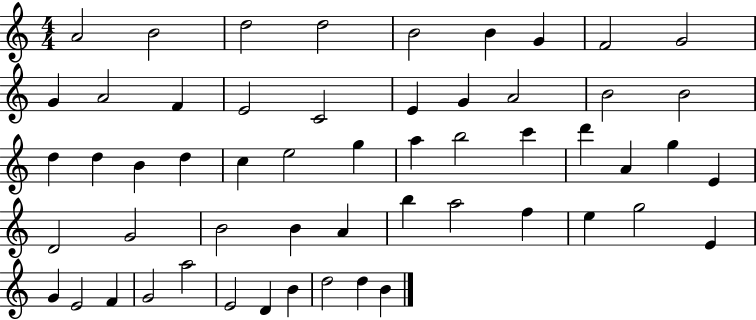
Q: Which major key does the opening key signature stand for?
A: C major